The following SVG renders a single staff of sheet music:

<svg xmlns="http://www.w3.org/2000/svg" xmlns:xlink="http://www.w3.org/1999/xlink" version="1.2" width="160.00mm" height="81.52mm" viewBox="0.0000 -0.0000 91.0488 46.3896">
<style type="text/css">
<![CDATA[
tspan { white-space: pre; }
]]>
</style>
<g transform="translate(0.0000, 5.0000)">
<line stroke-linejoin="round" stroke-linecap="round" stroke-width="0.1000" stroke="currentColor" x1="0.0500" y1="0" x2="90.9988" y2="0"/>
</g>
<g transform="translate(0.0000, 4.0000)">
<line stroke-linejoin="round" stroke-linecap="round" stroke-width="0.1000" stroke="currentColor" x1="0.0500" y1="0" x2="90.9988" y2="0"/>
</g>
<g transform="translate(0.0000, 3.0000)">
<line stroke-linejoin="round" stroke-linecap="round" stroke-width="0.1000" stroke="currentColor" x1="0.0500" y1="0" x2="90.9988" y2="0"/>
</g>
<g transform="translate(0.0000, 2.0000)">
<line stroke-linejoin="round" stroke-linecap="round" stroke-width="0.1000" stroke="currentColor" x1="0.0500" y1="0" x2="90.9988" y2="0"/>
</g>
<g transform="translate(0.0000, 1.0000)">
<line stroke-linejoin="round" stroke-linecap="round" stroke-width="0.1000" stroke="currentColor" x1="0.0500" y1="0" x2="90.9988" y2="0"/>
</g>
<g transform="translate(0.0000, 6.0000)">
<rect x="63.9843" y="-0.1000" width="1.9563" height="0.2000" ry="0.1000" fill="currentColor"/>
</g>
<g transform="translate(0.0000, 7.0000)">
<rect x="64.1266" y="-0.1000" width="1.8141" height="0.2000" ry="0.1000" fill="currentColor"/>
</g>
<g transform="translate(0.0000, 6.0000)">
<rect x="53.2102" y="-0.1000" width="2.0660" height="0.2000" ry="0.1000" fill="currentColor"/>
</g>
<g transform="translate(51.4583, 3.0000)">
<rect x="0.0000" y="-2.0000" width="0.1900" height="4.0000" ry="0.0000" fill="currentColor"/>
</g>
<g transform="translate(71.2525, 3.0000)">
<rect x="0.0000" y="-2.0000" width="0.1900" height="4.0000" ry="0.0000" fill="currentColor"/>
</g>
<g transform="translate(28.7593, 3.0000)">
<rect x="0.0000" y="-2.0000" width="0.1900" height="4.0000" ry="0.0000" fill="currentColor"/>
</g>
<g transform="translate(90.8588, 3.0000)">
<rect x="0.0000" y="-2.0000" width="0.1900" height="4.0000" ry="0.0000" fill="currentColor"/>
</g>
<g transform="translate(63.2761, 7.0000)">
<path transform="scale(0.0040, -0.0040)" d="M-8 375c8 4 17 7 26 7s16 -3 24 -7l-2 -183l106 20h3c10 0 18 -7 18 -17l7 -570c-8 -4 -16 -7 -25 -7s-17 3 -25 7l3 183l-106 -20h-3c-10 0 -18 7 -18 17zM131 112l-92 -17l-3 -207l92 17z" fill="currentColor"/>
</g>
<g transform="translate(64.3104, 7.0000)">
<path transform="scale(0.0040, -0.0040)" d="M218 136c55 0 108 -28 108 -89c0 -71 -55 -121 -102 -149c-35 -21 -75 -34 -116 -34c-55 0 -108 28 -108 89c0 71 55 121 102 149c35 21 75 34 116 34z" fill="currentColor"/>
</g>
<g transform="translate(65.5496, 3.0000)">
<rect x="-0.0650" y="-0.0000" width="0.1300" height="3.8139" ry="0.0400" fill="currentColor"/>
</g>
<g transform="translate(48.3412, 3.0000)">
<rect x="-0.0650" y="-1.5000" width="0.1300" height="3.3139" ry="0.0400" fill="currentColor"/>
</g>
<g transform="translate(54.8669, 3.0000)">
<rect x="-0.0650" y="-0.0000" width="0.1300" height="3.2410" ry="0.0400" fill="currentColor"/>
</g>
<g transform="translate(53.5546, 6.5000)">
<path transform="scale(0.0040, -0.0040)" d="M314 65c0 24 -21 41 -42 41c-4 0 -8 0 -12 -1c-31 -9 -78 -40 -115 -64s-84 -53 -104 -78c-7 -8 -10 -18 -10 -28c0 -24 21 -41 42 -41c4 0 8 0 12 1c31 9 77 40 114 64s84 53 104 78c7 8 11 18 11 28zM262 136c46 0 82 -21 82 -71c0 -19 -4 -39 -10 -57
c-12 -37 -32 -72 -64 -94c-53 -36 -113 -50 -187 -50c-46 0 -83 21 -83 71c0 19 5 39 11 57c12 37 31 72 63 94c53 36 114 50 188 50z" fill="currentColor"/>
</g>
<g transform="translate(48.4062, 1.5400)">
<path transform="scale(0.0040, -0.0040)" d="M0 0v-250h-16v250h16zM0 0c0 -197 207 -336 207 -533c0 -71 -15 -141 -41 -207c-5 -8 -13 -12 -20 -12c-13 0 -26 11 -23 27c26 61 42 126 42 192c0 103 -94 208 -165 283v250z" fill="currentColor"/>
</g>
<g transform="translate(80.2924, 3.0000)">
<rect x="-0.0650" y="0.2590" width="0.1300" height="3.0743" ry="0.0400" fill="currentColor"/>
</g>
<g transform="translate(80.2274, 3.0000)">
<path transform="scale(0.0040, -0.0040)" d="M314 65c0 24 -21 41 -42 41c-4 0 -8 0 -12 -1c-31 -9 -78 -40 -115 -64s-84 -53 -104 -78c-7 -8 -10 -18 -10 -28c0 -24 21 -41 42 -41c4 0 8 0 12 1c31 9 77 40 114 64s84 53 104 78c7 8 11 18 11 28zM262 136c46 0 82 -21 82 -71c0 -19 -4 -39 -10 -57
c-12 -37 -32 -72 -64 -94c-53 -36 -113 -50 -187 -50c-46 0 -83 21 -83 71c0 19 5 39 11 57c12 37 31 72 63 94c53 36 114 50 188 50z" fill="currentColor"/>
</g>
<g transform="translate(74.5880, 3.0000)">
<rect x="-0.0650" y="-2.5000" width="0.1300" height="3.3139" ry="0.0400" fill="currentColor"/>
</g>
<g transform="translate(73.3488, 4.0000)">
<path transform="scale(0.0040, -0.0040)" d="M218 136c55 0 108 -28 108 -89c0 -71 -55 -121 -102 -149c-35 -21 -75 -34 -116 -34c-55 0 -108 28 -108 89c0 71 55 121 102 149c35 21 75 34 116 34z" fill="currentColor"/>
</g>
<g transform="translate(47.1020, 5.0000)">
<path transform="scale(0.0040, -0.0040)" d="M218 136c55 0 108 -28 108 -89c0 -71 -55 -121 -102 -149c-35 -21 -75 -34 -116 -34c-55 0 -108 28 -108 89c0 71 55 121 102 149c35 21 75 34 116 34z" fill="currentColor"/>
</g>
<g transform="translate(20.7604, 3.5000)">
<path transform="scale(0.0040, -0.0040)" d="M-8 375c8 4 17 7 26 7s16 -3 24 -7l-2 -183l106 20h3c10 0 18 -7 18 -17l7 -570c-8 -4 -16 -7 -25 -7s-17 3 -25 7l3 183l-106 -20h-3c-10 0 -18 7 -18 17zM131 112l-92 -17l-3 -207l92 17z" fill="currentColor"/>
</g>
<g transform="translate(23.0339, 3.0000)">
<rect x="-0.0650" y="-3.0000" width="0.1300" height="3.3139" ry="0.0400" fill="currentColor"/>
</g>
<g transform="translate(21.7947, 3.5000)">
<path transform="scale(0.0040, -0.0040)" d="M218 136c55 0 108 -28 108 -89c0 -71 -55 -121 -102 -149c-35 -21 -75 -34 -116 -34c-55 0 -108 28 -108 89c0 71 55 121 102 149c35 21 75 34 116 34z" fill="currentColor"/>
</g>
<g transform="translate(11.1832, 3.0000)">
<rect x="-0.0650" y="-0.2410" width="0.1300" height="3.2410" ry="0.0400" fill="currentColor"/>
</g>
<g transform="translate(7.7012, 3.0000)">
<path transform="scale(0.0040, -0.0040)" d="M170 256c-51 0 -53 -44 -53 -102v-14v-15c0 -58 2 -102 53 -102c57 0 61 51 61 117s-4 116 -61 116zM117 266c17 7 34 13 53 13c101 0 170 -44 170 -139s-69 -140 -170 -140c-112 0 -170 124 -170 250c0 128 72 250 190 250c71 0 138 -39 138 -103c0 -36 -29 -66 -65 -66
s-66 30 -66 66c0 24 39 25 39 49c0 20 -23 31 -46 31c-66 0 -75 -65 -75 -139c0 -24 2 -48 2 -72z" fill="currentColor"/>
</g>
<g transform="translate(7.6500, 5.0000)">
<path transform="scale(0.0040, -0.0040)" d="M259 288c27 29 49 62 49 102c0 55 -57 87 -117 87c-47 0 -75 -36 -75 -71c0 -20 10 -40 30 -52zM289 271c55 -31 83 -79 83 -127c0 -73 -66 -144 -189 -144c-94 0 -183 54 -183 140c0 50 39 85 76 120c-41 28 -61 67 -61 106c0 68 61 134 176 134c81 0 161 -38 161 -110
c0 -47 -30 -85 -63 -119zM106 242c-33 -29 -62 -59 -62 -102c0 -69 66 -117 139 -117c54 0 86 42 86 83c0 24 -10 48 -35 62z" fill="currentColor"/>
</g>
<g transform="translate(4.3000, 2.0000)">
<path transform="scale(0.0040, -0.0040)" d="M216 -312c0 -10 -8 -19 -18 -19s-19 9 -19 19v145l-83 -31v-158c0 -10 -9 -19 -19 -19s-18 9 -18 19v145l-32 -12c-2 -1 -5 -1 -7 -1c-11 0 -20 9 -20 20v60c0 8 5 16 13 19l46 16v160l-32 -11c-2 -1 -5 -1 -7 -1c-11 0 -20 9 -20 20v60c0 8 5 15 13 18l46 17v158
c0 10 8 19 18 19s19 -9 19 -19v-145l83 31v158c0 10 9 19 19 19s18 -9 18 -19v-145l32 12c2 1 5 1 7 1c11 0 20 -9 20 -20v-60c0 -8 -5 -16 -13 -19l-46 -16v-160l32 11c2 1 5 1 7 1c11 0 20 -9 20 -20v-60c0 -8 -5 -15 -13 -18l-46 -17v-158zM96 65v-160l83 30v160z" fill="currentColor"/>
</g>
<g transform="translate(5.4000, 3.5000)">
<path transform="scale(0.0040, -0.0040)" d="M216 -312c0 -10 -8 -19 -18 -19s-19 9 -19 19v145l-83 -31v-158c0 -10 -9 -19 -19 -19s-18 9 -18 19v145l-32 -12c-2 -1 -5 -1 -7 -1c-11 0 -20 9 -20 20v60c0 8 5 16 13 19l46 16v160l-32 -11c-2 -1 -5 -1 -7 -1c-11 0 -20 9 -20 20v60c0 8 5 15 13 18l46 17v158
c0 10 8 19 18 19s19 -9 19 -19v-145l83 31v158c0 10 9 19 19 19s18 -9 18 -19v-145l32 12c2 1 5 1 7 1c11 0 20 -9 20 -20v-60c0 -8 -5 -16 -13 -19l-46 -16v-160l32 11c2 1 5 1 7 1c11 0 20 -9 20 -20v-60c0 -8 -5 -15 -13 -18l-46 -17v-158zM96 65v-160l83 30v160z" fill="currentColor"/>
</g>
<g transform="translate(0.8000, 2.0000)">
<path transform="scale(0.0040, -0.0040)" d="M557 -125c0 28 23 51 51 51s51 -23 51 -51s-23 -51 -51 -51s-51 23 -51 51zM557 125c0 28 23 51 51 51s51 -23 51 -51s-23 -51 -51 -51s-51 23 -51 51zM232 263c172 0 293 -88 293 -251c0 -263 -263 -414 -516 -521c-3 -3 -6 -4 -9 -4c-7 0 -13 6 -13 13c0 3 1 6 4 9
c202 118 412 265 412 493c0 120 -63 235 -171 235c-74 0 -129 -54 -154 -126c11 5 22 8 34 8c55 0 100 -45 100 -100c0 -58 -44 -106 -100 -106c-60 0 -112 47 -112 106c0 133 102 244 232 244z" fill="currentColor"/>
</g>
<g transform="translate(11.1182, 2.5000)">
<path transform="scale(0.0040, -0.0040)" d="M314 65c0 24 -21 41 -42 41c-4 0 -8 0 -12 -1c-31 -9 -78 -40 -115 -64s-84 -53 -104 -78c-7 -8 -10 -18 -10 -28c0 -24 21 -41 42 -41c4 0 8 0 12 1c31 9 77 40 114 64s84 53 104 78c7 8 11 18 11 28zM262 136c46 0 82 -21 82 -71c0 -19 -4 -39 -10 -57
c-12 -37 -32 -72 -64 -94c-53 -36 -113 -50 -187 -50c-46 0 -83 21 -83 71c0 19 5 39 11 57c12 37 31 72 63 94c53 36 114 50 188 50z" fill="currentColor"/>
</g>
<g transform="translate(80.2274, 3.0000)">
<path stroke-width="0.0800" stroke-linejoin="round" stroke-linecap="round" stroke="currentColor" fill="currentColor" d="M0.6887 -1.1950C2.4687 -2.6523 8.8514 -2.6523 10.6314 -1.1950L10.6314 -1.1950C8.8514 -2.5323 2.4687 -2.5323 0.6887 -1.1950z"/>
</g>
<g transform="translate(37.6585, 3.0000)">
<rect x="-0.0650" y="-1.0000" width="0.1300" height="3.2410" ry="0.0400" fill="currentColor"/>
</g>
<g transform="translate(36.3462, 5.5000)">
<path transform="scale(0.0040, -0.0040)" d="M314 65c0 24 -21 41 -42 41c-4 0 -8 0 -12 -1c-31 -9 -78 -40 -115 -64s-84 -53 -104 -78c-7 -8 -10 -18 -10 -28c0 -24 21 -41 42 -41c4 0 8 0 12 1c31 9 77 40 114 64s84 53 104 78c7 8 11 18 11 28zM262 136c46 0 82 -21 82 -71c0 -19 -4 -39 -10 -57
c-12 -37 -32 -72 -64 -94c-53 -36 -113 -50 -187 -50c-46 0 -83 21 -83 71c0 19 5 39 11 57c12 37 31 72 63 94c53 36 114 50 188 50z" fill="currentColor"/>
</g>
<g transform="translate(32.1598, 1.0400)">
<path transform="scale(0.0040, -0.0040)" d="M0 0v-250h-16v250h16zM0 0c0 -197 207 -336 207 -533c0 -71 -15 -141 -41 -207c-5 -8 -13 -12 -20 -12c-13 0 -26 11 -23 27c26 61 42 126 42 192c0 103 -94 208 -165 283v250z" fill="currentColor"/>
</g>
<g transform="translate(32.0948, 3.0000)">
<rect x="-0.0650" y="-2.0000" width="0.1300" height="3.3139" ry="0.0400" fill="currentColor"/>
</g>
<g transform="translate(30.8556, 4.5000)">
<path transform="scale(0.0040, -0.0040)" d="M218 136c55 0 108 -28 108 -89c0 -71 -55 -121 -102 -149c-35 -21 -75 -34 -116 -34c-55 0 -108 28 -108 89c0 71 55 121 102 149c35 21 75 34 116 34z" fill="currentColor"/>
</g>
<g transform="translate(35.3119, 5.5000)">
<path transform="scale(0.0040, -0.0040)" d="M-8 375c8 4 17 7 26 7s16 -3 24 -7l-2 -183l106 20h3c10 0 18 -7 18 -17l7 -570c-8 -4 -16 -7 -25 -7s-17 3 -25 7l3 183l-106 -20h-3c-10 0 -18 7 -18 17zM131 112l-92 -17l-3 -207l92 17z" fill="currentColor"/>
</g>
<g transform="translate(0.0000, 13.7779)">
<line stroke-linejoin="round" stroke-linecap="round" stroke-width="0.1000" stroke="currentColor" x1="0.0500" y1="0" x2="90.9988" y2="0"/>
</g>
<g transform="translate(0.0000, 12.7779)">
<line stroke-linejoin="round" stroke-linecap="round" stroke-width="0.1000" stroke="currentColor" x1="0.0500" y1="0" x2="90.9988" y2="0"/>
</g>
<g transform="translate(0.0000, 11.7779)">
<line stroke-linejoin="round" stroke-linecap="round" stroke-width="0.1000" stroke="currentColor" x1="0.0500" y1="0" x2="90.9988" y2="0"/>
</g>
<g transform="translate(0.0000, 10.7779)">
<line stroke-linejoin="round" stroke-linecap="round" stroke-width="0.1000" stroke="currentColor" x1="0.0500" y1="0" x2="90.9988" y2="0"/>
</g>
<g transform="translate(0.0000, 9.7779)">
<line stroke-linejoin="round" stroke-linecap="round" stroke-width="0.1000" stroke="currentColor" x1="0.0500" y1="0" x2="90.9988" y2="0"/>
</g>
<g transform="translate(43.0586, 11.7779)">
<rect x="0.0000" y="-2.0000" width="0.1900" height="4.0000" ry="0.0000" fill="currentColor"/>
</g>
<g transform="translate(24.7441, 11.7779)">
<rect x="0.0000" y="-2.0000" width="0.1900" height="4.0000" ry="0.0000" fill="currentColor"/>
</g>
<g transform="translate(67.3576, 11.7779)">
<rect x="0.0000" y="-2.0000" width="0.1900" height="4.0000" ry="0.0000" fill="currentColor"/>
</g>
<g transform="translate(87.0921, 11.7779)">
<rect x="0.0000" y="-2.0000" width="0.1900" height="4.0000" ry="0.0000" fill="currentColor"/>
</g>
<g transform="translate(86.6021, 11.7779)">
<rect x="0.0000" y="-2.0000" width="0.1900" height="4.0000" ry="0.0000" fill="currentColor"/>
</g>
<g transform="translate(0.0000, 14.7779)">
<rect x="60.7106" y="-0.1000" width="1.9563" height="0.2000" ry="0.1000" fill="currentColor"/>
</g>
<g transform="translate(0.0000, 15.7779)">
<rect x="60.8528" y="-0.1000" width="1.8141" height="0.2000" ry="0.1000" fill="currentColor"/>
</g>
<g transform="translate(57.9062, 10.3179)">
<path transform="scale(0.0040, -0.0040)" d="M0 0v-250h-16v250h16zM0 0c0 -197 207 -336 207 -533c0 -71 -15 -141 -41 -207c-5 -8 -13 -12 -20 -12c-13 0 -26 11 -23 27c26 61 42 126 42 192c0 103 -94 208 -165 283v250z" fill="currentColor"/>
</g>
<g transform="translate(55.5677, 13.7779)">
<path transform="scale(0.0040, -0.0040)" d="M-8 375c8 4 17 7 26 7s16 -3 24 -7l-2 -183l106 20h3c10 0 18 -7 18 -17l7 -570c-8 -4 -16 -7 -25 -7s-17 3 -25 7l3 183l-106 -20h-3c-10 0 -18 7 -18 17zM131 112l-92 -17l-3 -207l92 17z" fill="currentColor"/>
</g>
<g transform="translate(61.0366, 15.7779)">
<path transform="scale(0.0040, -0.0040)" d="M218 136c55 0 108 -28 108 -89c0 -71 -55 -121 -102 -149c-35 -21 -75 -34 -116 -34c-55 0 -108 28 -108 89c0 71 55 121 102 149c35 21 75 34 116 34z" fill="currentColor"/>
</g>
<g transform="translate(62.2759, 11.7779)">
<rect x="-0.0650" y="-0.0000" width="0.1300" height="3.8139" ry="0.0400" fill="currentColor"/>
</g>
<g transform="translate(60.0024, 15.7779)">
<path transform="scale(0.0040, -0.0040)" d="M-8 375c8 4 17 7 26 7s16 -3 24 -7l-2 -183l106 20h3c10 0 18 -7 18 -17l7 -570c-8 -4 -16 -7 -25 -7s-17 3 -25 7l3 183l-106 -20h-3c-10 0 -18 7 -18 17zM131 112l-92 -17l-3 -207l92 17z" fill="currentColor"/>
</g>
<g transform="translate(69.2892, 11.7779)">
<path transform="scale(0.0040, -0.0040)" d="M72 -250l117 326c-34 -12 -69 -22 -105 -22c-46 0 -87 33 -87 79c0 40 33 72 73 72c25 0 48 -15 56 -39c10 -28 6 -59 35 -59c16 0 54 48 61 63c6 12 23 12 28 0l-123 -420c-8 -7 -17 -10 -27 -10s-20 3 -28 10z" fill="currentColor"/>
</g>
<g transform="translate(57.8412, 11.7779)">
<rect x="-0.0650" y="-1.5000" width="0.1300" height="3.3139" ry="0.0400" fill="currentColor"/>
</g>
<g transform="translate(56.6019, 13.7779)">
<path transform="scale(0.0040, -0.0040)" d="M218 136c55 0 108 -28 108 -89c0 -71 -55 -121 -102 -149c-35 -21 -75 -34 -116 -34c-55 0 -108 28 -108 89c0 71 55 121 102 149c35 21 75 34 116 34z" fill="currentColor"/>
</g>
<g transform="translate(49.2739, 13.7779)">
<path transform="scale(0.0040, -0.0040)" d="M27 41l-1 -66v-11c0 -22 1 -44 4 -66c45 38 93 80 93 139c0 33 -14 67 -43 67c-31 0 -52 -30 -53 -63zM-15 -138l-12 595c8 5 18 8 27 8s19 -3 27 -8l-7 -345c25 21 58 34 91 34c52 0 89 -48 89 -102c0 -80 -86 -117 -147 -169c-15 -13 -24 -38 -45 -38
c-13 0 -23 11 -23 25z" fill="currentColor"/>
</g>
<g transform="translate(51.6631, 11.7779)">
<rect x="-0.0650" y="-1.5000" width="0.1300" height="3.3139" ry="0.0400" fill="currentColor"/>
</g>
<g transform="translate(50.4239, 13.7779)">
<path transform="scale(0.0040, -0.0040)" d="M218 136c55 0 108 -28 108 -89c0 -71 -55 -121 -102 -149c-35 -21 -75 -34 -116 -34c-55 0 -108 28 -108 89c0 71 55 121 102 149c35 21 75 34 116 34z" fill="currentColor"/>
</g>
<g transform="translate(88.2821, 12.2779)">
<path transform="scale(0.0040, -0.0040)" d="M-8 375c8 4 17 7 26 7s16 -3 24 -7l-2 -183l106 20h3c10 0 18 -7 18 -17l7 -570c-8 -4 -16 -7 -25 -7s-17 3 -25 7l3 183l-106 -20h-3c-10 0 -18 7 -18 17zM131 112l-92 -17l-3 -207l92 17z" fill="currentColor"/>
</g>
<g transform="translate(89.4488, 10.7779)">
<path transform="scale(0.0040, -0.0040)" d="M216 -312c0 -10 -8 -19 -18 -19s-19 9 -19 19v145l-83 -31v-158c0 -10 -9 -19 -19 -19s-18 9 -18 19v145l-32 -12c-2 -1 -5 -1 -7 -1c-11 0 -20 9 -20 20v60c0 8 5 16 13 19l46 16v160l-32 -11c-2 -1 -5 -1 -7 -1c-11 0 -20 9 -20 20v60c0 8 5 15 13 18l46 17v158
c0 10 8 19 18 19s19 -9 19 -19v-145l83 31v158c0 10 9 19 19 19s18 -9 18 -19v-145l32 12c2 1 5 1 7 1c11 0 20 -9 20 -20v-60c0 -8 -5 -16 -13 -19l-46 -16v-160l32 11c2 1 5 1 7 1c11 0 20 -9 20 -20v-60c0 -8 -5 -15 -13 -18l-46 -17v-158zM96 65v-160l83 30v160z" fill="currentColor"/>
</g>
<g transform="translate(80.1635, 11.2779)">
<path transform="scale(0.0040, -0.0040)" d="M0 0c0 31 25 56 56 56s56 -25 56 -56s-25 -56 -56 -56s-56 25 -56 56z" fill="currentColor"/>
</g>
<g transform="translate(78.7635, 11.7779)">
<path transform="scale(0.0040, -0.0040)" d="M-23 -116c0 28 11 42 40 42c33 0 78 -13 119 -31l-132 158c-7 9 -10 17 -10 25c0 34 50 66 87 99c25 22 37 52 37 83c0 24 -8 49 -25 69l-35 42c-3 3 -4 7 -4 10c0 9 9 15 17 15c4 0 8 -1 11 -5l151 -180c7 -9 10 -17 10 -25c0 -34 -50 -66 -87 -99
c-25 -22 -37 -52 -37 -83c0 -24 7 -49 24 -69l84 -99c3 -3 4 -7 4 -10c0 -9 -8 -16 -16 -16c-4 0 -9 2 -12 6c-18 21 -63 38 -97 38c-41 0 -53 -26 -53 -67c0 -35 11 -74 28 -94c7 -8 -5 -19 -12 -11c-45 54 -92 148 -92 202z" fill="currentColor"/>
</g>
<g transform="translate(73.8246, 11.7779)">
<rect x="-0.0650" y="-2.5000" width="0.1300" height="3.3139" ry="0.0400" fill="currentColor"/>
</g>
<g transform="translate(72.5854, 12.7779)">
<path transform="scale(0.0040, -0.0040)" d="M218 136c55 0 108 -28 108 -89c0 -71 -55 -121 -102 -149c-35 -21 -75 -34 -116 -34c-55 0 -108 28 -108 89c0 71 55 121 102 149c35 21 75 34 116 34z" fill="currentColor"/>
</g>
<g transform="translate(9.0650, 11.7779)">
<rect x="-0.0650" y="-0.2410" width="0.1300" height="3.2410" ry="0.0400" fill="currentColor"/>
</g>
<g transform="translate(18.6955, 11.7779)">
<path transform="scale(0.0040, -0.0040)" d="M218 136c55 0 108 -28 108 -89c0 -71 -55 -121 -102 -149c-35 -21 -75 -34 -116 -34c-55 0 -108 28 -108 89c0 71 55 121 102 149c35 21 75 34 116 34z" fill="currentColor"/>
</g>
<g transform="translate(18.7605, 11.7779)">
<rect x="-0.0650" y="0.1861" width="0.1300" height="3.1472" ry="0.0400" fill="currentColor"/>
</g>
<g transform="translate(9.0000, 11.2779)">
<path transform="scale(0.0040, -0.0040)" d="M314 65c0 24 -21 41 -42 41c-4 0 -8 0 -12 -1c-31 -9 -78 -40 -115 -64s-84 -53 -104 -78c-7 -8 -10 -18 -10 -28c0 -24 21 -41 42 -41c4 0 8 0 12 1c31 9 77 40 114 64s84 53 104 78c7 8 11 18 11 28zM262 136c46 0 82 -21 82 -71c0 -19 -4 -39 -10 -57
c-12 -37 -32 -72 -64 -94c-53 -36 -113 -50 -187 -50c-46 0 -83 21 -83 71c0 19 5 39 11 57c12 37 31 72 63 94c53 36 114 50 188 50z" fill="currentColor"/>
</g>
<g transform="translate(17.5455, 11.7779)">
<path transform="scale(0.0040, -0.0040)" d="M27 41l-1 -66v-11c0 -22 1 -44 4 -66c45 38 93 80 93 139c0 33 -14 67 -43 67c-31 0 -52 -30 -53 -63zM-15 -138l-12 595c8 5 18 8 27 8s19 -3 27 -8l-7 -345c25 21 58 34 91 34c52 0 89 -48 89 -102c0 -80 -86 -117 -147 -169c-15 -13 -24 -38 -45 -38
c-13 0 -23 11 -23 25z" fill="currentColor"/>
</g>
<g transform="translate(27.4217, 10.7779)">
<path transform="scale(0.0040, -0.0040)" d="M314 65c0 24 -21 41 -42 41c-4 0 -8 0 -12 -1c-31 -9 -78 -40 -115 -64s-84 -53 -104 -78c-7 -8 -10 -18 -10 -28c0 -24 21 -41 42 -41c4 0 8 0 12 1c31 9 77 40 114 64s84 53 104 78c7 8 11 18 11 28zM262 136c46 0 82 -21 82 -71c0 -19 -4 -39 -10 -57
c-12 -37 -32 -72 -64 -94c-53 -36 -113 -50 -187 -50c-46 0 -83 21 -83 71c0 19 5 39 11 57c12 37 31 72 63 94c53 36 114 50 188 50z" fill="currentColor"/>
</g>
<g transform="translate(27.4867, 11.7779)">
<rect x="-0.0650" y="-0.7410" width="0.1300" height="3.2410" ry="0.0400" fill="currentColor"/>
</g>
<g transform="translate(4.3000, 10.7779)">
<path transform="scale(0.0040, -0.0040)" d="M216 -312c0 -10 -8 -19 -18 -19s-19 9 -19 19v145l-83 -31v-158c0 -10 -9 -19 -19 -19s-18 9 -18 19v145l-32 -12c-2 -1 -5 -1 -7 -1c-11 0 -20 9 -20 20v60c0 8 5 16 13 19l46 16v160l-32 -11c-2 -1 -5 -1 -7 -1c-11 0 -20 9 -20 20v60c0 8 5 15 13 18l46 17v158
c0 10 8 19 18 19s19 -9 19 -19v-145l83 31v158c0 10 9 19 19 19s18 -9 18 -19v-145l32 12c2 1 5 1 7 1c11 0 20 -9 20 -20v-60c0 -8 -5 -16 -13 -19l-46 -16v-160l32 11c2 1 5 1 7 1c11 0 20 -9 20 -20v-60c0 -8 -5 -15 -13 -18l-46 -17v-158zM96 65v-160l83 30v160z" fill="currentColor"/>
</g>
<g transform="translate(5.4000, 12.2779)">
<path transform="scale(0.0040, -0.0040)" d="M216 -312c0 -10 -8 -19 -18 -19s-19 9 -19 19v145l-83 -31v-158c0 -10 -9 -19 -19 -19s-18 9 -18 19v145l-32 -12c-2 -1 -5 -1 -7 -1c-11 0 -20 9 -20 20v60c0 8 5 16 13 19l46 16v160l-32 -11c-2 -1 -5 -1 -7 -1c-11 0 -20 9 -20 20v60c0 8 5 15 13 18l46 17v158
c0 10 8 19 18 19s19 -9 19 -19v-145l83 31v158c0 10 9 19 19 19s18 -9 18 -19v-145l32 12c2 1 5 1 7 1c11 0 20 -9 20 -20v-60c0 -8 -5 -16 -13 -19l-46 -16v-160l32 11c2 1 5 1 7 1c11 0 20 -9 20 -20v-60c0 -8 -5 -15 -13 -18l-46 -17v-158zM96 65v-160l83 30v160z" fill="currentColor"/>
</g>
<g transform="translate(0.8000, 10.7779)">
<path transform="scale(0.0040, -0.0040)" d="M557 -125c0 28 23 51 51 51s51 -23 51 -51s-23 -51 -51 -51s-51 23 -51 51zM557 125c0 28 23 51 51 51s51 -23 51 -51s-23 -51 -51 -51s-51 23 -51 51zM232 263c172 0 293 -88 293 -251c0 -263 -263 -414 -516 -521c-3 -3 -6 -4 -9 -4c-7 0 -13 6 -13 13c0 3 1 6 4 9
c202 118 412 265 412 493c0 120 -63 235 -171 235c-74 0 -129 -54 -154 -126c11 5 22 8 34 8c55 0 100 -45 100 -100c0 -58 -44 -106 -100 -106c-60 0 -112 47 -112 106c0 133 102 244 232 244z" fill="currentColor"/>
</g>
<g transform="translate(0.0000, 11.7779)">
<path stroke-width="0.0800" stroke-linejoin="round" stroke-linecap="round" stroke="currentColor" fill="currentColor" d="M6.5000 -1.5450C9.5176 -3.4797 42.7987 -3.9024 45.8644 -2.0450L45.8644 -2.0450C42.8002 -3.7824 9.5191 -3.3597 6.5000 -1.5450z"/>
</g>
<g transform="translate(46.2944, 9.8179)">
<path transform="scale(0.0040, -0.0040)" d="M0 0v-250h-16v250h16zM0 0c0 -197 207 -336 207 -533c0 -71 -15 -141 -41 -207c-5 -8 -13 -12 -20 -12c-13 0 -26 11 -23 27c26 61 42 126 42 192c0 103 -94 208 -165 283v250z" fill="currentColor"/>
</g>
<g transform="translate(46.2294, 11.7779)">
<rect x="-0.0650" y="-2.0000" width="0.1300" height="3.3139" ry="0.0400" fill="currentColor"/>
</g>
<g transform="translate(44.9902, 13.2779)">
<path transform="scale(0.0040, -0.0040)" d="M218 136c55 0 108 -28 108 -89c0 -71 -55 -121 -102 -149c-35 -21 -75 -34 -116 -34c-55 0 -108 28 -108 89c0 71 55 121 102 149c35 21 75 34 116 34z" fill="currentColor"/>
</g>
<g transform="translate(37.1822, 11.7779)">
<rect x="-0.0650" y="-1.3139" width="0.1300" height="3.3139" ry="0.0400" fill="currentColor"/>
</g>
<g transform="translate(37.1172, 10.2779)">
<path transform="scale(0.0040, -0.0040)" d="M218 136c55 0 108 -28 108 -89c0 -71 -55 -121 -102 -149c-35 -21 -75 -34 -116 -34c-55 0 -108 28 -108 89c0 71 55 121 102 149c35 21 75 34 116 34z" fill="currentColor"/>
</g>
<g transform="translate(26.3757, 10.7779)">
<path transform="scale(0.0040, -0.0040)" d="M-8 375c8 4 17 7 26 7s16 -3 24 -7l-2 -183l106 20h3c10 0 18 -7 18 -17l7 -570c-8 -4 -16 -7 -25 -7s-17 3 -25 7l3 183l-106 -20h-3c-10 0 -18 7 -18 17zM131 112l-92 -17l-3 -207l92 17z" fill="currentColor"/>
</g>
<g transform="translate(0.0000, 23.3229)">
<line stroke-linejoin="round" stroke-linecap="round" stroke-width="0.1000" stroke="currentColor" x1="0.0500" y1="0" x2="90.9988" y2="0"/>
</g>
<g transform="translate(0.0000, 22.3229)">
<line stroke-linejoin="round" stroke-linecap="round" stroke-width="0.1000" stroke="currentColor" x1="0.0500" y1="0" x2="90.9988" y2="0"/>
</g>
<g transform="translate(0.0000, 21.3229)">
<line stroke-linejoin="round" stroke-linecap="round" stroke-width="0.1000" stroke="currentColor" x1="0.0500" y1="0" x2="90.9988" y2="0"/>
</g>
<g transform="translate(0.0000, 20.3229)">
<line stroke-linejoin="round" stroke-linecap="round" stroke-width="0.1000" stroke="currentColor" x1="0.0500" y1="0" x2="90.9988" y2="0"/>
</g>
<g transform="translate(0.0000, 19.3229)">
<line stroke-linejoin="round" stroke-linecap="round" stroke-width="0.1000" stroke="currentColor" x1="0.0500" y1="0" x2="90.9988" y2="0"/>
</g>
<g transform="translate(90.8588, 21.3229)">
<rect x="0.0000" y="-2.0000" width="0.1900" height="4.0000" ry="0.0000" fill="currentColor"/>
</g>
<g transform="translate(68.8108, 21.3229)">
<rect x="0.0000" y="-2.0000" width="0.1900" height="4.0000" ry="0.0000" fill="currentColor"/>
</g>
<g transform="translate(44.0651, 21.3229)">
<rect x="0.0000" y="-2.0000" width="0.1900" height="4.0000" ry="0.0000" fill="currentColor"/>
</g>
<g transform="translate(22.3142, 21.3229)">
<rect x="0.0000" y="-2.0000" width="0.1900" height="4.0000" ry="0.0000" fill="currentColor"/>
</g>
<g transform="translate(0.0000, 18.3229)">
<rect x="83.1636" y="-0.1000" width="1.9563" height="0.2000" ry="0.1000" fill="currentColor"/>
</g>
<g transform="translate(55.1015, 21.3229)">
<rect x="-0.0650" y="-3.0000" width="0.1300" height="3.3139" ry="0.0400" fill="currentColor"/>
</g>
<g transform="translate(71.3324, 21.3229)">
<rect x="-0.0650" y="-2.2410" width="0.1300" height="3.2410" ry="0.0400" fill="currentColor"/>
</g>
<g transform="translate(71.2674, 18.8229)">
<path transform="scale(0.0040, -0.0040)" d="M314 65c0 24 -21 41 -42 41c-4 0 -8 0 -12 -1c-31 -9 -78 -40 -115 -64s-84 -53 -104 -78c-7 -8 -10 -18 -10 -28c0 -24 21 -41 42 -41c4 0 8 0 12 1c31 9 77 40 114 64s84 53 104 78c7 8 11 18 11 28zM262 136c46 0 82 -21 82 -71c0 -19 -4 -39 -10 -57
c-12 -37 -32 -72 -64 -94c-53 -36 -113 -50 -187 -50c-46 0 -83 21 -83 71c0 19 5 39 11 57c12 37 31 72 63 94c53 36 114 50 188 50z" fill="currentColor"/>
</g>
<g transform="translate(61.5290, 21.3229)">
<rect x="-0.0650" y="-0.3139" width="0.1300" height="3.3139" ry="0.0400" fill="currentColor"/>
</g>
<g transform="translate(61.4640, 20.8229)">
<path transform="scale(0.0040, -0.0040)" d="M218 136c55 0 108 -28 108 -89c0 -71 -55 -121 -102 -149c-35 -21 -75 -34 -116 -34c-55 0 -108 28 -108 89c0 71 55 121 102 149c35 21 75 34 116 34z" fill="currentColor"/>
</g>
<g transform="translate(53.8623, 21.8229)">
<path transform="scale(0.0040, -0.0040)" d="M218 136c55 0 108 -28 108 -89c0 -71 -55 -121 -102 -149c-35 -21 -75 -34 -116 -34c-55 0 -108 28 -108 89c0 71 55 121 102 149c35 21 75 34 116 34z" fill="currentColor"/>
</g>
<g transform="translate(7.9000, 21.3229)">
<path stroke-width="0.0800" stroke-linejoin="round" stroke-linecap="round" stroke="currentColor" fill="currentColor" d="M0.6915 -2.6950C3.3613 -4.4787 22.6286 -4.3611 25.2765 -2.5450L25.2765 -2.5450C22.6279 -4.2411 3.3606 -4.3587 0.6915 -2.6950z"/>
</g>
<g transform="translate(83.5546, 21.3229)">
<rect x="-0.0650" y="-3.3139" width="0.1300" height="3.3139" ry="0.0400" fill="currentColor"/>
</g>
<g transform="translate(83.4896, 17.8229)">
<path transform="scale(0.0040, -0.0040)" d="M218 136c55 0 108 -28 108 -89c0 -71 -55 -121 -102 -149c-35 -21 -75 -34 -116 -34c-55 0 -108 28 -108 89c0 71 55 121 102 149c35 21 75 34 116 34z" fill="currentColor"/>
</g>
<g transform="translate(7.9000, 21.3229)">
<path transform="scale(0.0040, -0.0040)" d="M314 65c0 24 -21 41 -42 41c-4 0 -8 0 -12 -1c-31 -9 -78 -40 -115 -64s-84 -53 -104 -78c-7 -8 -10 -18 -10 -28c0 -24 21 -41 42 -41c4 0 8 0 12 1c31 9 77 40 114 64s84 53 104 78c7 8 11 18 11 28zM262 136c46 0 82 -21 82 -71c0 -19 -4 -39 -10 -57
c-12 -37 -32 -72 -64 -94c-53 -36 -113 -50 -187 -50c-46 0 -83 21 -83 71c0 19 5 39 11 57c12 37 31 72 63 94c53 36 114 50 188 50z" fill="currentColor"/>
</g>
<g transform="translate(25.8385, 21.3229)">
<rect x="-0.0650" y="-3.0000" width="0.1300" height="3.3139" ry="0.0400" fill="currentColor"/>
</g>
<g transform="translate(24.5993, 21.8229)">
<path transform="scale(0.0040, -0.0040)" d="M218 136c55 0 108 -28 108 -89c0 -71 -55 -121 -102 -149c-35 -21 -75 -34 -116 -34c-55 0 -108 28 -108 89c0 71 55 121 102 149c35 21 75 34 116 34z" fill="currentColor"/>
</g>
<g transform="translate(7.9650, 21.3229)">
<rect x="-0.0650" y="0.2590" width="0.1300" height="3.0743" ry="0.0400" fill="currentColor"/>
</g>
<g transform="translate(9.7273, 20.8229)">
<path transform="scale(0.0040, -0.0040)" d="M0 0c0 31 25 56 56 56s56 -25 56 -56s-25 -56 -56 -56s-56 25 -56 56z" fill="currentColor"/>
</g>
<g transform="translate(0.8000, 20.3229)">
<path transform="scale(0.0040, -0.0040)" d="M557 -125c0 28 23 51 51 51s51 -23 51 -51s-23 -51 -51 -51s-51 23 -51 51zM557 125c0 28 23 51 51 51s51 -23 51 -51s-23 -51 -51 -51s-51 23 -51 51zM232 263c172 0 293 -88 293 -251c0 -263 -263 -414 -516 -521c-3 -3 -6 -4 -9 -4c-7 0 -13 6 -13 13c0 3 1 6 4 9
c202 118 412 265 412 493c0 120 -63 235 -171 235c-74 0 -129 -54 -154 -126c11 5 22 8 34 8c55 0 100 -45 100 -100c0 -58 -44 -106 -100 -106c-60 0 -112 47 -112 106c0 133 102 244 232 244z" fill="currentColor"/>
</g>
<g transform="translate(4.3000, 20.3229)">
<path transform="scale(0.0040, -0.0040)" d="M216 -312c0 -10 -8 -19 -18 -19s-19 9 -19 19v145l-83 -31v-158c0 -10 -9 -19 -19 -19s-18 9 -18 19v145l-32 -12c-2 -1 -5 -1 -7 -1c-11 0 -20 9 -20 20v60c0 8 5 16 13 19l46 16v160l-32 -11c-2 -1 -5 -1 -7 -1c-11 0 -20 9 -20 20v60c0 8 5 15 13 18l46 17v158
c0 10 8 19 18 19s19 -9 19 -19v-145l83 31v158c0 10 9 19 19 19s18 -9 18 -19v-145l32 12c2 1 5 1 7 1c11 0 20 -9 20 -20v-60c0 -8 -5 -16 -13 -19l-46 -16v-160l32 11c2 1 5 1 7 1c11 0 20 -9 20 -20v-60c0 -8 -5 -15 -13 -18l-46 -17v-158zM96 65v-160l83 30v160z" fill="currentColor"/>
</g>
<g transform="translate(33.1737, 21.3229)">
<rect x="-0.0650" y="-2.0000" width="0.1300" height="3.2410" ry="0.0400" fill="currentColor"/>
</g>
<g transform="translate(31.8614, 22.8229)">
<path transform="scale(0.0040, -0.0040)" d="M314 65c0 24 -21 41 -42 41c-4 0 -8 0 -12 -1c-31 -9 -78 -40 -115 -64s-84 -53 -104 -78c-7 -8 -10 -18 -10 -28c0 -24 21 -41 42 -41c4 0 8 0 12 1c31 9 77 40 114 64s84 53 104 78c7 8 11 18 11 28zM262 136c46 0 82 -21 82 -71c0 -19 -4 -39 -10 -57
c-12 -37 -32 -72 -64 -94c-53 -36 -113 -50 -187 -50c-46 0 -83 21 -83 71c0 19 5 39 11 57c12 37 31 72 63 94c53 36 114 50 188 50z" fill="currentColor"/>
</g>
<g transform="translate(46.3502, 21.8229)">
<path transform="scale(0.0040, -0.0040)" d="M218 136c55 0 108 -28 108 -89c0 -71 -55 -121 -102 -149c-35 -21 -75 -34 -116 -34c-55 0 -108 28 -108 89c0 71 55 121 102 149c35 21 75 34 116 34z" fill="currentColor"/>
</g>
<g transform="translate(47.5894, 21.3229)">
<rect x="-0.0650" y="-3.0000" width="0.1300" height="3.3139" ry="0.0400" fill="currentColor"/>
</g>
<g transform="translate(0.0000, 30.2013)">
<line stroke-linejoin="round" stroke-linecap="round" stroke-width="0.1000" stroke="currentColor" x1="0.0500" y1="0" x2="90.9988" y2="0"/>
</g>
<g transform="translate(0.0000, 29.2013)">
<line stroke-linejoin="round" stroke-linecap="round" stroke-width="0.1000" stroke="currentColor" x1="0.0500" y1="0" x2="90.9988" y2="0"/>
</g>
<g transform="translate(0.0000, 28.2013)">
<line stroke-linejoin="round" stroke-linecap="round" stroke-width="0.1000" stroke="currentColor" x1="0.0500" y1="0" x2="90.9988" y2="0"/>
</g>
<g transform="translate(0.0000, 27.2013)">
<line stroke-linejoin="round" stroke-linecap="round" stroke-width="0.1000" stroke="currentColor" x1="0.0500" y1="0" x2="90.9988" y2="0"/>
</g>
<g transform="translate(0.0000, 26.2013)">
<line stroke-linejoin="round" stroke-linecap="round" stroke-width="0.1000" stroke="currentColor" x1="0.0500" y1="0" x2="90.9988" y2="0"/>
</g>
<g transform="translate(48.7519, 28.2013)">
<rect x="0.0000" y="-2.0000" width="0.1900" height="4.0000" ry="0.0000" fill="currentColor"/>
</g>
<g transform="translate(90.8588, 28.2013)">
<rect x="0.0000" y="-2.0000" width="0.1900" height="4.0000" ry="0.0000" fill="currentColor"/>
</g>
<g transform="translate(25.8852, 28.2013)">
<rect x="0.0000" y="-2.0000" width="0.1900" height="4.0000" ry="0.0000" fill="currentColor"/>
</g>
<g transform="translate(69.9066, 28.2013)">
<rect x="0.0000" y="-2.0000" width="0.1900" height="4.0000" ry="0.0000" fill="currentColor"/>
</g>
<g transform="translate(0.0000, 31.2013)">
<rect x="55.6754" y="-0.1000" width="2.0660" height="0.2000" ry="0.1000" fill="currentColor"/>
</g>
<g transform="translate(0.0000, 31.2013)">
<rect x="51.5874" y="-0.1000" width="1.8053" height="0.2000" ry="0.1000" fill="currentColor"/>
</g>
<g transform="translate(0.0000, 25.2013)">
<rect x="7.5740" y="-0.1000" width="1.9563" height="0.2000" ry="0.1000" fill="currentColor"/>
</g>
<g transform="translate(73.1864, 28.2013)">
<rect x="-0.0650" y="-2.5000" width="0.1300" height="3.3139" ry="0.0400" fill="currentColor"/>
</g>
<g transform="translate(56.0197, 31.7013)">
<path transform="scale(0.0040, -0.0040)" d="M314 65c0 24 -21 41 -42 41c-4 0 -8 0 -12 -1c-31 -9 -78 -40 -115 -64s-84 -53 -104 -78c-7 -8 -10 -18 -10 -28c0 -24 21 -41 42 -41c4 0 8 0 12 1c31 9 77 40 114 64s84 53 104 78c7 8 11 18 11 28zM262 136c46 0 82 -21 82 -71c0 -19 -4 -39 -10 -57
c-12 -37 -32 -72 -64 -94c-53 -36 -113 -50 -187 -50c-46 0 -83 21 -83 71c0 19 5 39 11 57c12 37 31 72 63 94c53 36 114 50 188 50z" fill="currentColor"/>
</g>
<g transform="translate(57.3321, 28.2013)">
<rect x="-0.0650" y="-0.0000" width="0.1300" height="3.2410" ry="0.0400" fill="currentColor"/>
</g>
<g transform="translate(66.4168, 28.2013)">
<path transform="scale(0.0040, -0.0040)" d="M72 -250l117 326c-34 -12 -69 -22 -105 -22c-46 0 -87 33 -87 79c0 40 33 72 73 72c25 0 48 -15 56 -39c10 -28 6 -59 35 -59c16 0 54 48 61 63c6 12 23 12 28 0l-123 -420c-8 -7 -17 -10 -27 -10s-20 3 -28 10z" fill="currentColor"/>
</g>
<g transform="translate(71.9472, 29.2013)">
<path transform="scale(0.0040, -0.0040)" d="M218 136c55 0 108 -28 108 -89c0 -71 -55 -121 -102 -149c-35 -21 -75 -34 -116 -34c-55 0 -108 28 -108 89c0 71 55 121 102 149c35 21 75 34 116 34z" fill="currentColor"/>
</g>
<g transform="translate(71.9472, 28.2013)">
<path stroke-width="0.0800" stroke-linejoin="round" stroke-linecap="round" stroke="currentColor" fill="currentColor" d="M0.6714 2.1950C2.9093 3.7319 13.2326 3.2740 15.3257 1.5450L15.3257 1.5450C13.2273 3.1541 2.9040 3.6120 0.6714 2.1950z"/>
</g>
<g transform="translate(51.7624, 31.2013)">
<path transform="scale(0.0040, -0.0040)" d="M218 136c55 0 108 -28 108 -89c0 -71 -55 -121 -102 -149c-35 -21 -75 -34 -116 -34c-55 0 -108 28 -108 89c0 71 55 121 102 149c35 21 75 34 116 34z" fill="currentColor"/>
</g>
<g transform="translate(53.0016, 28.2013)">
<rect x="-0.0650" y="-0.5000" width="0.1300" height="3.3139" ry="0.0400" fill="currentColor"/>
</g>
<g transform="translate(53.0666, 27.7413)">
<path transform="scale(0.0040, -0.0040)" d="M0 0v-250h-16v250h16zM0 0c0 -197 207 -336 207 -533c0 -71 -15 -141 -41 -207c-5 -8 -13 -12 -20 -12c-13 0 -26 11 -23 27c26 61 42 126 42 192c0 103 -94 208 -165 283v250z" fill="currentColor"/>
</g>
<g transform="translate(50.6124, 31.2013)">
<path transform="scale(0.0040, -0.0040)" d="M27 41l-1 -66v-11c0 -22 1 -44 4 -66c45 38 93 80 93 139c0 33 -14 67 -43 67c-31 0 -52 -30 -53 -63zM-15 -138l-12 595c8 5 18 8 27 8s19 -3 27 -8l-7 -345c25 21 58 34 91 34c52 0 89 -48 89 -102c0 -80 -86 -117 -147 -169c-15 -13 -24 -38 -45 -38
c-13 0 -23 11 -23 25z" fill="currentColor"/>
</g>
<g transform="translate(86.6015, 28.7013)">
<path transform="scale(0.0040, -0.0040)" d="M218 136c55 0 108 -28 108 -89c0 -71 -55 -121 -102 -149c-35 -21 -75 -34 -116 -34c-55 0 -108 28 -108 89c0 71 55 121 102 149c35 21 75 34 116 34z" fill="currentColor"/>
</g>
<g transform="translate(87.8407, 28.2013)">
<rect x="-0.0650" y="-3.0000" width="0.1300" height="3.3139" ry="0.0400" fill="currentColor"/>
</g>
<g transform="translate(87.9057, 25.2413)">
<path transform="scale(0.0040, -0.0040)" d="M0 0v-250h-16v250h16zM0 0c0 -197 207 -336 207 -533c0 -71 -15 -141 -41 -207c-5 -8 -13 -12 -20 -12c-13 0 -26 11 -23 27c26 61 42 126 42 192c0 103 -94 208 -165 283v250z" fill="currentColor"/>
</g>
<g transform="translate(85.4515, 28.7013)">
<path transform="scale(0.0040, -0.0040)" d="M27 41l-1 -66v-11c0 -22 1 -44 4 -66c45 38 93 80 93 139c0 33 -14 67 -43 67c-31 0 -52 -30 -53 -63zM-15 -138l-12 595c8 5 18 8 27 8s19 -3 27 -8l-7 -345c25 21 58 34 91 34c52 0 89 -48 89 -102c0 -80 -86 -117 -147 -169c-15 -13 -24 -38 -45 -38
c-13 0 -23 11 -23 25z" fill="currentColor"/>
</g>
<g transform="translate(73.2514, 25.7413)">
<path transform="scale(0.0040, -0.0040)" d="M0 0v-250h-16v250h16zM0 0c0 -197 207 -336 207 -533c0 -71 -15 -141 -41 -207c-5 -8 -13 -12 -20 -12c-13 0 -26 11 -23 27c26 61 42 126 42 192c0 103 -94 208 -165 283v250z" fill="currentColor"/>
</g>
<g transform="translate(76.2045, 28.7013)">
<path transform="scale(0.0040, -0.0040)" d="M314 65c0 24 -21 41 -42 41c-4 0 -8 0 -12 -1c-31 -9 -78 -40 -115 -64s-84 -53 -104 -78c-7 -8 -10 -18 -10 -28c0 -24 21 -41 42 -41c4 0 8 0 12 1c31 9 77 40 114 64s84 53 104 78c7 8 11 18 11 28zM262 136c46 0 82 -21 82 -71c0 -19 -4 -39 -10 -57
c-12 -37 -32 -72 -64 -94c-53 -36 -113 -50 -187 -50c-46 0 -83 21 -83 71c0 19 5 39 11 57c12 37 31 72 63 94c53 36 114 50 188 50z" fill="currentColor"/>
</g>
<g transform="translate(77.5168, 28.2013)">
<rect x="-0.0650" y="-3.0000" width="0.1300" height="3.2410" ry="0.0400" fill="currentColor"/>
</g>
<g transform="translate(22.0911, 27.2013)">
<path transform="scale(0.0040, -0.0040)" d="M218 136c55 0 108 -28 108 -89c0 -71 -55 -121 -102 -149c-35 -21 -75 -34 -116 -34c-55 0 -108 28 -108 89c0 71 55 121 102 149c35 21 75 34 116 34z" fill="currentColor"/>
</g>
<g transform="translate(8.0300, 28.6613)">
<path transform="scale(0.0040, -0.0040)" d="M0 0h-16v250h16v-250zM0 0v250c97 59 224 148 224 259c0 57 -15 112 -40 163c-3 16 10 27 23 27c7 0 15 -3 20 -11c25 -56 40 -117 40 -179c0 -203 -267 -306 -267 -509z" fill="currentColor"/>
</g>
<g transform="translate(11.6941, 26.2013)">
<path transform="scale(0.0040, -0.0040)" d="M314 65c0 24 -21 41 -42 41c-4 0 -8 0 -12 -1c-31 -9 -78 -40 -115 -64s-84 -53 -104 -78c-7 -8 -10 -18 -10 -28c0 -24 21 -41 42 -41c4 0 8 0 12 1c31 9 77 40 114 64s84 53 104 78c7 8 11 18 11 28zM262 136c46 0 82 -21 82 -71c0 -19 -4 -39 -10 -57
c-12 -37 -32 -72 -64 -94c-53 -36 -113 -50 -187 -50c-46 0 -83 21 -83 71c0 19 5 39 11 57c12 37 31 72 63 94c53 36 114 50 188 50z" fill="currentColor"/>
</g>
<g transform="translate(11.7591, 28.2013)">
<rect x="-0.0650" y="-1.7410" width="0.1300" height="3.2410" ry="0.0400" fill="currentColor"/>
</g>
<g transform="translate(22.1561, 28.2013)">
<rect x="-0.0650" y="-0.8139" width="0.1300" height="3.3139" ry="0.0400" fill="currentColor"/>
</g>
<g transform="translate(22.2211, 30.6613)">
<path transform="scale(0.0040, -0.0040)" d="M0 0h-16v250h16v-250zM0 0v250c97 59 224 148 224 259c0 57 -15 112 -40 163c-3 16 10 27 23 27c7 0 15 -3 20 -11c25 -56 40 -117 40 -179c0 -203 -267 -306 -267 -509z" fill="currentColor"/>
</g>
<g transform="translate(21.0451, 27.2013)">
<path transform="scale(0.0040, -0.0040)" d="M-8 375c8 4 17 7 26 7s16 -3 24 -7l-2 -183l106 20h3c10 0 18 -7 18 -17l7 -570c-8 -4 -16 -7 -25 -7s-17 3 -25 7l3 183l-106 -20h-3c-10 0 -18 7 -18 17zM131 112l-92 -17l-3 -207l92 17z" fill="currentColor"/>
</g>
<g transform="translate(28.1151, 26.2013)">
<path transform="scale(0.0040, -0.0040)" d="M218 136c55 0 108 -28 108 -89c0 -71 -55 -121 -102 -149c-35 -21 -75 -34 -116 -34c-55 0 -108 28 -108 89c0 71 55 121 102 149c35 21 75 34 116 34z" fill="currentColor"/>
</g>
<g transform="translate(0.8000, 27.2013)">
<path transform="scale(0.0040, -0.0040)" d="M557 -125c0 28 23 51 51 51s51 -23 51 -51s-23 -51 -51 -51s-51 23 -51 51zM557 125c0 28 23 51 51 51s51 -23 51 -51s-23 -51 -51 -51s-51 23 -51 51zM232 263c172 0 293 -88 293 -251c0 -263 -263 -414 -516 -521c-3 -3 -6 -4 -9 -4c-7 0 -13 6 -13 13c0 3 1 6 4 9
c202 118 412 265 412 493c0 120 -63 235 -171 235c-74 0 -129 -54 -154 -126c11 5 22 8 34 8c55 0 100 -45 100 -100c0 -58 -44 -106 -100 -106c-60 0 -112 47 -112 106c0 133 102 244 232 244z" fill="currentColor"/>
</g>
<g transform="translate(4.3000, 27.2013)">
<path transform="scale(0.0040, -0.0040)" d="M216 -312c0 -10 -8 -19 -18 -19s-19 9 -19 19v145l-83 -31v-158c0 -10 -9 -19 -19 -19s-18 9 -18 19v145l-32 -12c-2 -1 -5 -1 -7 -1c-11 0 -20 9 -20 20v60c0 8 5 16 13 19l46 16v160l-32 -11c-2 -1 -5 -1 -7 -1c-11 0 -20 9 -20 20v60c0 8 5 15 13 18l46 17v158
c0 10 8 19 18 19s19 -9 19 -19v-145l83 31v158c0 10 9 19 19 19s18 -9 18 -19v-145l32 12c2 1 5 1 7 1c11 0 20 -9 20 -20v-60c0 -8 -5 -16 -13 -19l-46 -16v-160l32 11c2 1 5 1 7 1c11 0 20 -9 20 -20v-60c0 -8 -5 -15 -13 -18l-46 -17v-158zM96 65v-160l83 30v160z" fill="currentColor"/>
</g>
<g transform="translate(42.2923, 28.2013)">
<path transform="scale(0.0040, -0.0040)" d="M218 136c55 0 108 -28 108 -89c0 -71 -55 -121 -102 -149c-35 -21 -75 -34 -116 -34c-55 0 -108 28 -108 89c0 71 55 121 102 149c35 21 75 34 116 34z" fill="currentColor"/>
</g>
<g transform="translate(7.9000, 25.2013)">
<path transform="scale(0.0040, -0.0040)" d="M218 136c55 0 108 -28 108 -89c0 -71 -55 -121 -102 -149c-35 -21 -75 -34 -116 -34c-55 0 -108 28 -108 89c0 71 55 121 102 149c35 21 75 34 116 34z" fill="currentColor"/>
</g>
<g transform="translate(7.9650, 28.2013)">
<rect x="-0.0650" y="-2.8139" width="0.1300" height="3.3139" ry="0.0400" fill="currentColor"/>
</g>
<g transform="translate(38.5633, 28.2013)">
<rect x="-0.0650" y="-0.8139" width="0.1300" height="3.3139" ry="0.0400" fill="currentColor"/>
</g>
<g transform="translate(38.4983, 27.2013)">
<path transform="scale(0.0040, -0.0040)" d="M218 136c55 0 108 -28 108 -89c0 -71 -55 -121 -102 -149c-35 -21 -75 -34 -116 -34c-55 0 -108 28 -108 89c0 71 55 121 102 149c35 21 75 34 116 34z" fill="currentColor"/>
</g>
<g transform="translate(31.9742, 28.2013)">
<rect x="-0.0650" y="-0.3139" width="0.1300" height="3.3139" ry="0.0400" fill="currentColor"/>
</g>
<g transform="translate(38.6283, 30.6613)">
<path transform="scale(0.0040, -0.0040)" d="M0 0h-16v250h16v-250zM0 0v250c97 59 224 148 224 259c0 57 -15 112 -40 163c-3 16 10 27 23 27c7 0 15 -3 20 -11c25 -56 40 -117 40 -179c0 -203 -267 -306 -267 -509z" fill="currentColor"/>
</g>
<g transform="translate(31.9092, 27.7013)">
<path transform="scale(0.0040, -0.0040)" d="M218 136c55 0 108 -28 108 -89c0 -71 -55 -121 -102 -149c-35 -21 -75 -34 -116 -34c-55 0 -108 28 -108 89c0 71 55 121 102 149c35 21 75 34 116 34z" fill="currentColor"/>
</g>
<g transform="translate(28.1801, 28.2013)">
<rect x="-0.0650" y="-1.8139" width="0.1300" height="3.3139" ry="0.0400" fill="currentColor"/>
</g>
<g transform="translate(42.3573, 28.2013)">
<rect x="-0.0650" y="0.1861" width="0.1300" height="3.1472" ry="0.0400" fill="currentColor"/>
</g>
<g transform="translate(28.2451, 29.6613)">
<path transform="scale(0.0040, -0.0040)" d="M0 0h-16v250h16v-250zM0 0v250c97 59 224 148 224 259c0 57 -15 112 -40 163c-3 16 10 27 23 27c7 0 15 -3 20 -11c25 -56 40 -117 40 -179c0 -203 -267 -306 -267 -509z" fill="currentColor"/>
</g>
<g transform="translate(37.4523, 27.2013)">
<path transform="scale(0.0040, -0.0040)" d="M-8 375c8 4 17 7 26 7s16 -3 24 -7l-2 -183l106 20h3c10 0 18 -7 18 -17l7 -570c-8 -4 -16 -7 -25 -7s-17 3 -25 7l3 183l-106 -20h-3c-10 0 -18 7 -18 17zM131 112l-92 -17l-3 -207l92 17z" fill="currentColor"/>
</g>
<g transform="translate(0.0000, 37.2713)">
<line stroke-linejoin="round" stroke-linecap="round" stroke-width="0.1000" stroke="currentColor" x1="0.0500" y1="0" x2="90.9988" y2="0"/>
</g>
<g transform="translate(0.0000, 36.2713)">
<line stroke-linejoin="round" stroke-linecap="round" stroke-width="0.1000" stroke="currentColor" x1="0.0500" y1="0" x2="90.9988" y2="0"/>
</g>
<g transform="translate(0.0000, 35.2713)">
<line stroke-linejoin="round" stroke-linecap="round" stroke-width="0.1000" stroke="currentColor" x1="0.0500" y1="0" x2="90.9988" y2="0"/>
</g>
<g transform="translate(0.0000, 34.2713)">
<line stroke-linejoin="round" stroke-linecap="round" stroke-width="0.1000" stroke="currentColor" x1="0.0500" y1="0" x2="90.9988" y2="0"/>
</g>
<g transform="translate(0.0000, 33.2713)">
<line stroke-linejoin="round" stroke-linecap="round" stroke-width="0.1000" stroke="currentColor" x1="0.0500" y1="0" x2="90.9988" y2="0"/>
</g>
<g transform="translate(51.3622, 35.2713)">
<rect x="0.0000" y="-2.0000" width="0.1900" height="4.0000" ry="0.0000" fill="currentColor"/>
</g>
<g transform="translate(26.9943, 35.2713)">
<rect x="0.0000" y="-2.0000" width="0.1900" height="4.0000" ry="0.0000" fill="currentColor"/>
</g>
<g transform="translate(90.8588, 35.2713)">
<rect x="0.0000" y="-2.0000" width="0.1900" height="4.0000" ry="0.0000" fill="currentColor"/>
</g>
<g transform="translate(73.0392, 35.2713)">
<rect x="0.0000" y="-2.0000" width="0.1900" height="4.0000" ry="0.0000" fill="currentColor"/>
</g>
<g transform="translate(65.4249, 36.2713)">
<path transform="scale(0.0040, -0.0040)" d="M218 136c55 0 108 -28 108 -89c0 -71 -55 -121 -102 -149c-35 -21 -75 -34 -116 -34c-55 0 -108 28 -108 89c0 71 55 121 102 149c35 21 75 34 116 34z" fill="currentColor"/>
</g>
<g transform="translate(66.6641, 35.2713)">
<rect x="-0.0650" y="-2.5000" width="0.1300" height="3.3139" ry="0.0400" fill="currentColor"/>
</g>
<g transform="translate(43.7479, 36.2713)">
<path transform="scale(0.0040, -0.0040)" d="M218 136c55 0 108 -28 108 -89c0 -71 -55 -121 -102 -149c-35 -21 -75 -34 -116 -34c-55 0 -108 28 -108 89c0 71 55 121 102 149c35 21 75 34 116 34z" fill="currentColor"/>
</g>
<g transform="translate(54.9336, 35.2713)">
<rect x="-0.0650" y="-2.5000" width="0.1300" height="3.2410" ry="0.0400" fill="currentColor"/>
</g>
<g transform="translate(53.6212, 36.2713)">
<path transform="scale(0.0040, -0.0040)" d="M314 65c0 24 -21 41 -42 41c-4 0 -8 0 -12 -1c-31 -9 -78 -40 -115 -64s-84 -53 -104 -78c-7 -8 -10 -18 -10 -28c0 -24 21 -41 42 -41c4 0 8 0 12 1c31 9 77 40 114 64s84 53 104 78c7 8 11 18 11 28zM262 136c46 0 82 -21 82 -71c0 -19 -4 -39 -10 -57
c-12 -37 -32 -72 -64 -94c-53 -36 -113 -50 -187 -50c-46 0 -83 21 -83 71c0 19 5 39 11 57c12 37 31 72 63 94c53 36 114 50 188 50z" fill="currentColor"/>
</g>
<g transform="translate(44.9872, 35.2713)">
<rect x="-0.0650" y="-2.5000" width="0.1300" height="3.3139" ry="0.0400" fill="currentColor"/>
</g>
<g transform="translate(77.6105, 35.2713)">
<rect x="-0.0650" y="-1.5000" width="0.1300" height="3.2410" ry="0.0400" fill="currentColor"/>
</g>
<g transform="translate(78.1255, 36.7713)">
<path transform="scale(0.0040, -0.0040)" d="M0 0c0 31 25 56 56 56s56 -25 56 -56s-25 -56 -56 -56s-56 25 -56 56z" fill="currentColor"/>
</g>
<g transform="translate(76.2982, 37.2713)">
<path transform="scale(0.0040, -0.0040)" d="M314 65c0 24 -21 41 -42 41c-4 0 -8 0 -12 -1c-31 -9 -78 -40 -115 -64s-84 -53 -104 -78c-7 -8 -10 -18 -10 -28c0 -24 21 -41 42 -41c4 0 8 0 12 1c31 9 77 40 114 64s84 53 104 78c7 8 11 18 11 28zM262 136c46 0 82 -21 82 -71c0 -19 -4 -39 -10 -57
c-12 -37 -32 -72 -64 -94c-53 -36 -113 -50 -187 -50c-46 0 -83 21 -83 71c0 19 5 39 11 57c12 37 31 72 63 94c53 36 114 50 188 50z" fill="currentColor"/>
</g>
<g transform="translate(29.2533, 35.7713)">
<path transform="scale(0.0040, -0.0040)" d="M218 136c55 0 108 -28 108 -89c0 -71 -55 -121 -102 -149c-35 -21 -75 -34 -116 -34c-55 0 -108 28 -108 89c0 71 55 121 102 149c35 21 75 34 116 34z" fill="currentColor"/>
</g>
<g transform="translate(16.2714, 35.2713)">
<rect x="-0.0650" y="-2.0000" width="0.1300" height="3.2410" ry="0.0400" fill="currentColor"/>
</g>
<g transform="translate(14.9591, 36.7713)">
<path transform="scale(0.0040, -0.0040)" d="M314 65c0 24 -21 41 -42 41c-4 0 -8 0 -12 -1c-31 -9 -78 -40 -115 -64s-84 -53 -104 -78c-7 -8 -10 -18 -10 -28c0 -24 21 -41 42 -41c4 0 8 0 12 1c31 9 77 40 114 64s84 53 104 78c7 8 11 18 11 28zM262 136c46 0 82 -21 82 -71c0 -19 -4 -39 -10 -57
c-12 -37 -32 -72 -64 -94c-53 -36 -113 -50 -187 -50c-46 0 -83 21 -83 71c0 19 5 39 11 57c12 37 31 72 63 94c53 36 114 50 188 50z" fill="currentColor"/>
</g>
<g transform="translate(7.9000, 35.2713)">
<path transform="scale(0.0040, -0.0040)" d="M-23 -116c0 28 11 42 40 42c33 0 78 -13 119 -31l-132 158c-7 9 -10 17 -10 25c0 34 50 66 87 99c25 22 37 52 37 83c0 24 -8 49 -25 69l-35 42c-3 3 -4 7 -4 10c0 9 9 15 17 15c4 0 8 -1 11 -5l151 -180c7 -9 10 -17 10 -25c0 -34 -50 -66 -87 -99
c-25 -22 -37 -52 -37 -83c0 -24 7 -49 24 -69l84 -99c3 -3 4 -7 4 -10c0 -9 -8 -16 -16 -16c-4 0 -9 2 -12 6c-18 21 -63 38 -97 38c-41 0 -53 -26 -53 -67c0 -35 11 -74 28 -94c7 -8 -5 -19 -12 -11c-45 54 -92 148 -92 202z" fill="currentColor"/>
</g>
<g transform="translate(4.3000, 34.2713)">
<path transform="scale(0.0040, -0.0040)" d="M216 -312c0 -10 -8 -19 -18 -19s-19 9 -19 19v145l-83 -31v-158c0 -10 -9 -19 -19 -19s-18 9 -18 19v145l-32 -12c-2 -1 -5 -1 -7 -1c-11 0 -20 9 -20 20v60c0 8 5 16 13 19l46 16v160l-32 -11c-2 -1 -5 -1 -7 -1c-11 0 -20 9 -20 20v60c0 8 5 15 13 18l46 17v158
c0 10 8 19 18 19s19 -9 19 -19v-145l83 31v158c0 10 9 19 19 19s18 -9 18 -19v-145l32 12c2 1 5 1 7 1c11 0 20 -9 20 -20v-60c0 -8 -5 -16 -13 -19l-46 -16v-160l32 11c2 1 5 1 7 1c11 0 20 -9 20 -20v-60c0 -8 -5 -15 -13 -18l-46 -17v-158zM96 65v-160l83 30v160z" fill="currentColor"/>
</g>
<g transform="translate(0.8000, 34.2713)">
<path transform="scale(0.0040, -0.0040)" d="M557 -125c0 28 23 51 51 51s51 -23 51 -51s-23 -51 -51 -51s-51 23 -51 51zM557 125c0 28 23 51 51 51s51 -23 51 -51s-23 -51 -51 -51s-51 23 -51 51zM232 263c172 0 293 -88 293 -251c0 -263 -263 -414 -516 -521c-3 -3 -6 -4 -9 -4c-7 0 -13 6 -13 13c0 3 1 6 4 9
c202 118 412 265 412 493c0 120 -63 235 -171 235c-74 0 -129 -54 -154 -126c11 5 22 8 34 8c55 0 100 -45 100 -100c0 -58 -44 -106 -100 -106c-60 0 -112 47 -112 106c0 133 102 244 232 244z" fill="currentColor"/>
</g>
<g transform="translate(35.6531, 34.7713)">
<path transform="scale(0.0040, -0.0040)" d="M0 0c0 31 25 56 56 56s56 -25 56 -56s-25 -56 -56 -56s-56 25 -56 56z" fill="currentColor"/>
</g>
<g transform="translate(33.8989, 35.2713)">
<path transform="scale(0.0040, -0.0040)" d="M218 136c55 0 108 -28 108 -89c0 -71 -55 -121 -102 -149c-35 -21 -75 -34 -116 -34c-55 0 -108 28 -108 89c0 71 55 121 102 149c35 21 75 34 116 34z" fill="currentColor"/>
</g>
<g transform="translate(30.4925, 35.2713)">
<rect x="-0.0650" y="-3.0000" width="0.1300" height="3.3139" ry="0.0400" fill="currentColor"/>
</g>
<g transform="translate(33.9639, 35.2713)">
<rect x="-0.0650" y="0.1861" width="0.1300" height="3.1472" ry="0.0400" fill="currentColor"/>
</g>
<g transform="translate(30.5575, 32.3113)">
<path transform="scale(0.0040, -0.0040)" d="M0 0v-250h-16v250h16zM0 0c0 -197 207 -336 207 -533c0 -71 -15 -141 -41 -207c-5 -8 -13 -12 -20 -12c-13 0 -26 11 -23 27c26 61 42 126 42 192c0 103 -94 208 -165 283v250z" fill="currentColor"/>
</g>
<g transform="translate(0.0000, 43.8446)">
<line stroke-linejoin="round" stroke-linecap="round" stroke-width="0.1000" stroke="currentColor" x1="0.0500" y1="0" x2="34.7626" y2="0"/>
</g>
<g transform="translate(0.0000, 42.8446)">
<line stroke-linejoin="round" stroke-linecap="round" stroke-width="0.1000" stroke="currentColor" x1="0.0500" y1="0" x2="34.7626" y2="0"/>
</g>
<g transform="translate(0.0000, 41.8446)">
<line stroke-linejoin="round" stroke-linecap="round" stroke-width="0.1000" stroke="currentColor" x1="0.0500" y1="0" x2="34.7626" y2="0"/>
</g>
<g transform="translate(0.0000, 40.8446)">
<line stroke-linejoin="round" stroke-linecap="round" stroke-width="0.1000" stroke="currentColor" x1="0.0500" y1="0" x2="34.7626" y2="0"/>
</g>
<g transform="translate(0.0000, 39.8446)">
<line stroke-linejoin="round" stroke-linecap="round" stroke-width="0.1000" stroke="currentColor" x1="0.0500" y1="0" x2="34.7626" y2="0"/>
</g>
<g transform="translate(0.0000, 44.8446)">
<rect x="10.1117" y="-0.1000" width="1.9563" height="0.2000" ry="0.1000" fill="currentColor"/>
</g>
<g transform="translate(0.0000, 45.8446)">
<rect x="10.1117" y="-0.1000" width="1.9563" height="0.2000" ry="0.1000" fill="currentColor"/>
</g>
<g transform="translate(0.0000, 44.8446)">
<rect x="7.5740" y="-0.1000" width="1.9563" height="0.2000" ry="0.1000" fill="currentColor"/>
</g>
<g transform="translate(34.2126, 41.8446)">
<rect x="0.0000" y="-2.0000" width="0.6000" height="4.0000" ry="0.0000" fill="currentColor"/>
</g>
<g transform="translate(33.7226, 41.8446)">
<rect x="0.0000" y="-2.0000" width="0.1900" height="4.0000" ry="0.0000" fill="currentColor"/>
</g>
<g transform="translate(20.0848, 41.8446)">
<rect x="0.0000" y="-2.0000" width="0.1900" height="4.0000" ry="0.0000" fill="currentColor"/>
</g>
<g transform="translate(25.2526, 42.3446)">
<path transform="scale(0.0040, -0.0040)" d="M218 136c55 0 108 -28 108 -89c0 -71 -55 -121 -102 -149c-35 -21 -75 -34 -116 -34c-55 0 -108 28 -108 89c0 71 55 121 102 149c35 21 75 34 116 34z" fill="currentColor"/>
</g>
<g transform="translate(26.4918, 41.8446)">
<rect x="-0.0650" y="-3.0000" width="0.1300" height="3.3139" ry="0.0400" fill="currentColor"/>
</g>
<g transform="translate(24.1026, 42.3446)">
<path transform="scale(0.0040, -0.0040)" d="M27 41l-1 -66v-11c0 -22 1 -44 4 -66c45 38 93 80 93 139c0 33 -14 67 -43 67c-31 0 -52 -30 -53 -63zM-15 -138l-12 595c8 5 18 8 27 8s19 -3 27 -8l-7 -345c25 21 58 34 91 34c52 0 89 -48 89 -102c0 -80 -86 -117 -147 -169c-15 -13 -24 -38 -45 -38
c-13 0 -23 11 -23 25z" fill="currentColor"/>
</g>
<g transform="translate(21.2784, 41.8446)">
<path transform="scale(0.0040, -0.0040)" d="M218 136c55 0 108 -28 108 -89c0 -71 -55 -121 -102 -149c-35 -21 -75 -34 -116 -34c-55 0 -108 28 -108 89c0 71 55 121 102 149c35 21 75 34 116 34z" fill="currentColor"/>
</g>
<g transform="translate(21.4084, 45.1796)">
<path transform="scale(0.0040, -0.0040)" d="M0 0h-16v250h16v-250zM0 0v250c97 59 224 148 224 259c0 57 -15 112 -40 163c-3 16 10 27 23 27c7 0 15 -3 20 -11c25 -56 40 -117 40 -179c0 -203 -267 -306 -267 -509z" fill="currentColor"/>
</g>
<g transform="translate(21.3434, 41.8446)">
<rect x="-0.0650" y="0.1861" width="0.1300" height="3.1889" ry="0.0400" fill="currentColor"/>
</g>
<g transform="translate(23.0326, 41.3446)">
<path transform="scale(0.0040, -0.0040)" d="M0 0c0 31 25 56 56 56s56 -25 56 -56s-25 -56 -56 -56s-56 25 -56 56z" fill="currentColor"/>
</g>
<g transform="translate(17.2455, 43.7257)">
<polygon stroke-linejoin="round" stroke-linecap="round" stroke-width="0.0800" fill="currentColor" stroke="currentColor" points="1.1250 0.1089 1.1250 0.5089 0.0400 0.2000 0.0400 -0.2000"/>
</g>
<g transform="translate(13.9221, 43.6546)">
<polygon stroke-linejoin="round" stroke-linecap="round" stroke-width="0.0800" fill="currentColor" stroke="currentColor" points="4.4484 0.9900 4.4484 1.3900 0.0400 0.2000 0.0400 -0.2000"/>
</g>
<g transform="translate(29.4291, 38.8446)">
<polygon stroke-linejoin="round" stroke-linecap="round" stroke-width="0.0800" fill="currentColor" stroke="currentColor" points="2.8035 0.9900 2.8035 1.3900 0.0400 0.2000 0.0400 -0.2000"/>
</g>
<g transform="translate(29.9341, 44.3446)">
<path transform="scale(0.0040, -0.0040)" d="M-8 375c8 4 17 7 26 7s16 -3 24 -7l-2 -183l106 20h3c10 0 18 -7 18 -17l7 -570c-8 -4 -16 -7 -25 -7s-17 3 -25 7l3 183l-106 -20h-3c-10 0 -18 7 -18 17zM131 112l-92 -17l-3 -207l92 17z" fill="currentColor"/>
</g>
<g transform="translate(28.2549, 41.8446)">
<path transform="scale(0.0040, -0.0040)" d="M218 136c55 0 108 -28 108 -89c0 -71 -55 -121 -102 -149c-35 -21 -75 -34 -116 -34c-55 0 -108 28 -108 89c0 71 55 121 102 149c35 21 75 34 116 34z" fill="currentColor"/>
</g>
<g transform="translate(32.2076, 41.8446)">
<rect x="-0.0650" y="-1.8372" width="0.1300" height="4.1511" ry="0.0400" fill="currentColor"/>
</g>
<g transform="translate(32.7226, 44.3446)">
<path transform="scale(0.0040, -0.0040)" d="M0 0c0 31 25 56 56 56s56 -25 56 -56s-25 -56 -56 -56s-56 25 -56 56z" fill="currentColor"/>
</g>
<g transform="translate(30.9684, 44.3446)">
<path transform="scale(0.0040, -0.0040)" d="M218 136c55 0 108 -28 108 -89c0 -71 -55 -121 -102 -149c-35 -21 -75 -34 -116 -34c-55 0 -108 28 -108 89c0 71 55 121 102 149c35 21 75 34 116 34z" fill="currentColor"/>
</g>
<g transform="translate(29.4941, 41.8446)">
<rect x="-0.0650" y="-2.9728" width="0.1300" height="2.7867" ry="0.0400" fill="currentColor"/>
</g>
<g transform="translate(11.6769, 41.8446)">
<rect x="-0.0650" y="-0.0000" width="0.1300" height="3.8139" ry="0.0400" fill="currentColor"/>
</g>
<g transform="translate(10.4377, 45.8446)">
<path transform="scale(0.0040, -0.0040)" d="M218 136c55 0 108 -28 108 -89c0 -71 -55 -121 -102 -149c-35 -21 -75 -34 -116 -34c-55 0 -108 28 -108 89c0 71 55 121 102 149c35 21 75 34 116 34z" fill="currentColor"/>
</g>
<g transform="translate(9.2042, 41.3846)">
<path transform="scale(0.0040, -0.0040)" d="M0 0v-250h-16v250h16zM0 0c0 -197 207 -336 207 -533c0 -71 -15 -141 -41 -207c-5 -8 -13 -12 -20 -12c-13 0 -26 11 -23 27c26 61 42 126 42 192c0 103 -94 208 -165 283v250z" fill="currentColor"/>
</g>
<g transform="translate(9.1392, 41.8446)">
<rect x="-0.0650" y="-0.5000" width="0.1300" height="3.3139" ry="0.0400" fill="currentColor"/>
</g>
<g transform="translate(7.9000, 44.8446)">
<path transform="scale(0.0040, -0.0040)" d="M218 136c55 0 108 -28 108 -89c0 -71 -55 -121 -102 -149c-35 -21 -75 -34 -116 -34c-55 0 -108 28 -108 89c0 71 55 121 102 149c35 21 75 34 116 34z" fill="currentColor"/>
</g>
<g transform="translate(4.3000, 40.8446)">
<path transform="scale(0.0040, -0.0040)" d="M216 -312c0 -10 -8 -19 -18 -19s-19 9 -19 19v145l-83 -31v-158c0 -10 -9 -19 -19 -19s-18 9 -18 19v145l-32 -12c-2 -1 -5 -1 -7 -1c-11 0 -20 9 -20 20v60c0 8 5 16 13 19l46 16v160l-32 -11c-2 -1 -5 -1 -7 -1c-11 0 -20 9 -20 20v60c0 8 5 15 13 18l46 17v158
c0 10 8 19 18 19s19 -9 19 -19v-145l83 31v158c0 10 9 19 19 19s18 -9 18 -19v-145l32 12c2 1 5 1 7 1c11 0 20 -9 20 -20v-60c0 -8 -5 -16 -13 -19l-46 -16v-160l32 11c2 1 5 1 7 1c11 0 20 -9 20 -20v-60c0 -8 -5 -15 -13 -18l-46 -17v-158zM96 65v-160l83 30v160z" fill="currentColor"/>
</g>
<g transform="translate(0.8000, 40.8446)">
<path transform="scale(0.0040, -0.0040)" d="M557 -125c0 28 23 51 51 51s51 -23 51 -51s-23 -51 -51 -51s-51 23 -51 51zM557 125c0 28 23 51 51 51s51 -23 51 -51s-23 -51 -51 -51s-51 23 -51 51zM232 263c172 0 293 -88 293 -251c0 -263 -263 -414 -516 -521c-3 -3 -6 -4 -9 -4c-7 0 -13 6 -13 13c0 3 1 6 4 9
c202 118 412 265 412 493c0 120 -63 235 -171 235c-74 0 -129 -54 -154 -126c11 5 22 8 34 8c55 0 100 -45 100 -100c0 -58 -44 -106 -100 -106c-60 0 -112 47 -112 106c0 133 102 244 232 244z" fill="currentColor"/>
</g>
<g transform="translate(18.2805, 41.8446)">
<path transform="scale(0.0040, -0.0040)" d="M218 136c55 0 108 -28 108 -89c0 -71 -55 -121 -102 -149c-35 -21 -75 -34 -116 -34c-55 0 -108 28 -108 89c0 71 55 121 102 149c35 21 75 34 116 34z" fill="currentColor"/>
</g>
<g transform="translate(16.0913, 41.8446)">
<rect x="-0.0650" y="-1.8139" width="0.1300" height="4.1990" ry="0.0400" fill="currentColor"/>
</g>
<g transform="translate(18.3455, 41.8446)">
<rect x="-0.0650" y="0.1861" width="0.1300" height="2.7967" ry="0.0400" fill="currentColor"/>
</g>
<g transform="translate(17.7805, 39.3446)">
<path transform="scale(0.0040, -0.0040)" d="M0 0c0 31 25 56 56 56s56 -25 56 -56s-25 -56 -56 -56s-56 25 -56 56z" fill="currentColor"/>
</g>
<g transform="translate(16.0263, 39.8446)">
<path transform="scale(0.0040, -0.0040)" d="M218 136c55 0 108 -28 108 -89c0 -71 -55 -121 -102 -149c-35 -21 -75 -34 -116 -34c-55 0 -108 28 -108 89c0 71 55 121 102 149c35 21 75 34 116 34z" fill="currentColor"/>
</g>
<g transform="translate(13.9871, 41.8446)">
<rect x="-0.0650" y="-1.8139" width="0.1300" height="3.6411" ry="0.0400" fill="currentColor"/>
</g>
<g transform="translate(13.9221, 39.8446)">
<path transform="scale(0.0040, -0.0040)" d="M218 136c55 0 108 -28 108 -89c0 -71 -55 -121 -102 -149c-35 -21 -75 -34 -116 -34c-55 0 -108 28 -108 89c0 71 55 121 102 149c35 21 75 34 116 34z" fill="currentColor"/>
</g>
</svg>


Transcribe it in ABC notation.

X:1
T:
M:6/8
L:1/8
K:D clef=bass
E,4 =C,2 | A,, =F,,4 G,, | D,,4 =C,,2 | B,,2 (D,4 |
E,4 _D,2 | =F,4 G,2 | A,,) _G,,2 =G,, =C,,2 | z B,,2 z3 ||
K:Em clef=bass
(D,6 | C,2 A,,4) | C,2 C,2 E,2 | B,4 D2 |
C A,4 =F, | A, E,2 =F, D,2 | _E,, D,,4 z | (B,, C,4 _C,) |
z2 A,,4 | C, D,3 B,,2 | B,,4 B,,2 | G,,6 |
E,, C,,2 A, A,3/2 D,/2 | D,3/2 _C,2 D, =F,,3/2 |]